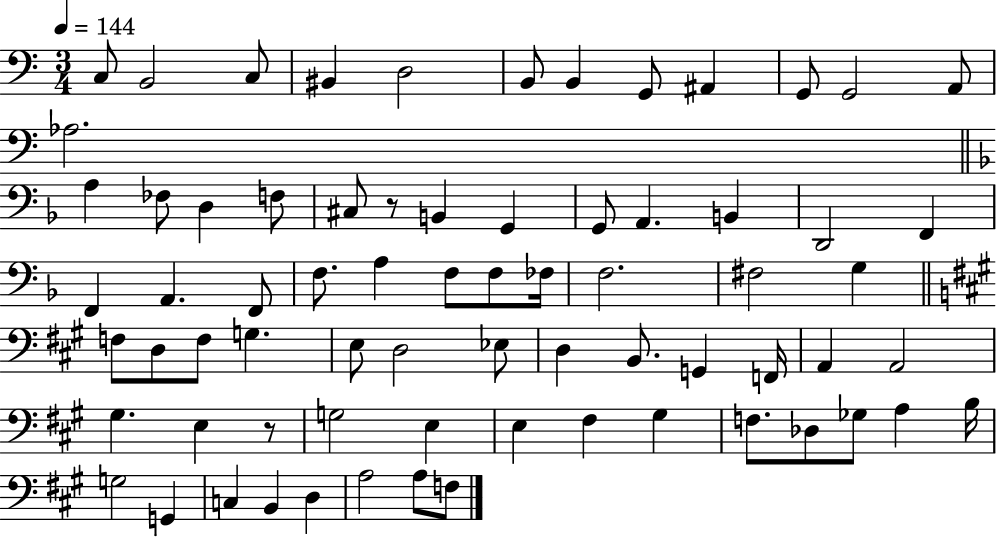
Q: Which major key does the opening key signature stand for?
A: C major